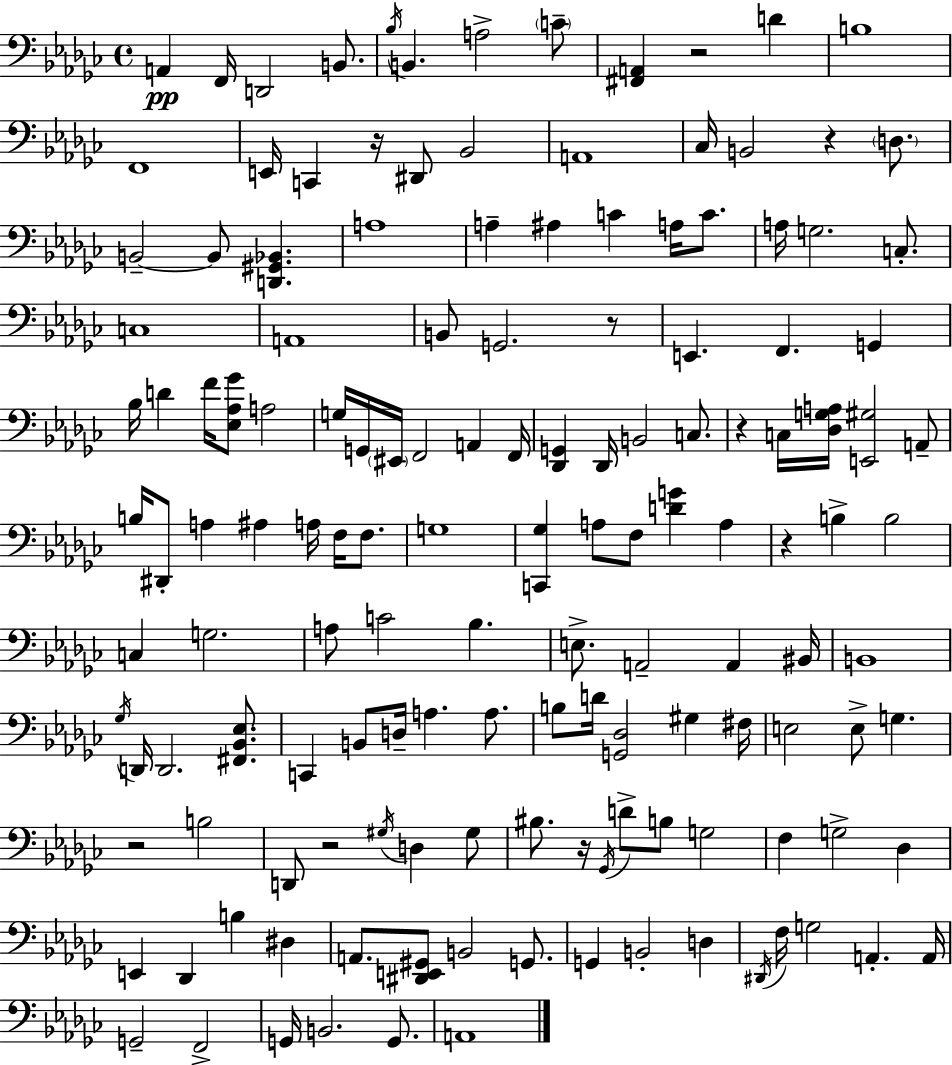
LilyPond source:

{
  \clef bass
  \time 4/4
  \defaultTimeSignature
  \key ees \minor
  a,4\pp f,16 d,2 b,8. | \acciaccatura { bes16 } b,4. a2-> \parenthesize c'8-- | <fis, a,>4 r2 d'4 | b1 | \break f,1 | e,16 c,4 r16 dis,8 bes,2 | a,1 | ces16 b,2 r4 \parenthesize d8. | \break b,2--~ b,8 <d, gis, bes,>4. | a1 | a4-- ais4 c'4 a16 c'8. | a16 g2. c8.-. | \break c1 | a,1 | b,8 g,2. r8 | e,4. f,4. g,4 | \break bes16 d'4 f'16 <ees aes ges'>8 a2 | g16 g,16 \parenthesize eis,16 f,2 a,4 f,16 | <des, g,>4 des,16 b,2 c8. | r4 c16 <des g a>16 <e, gis>2 a,8-- | \break b16 dis,8-. a4 ais4 a16 f16 f8. | g1 | <c, ges>4 a8 f8 <d' g'>4 a4 | r4 b4-> b2 | \break c4 g2. | a8 c'2 bes4. | e8.-> a,2-- a,4 bis,16 | b,1 | \break \acciaccatura { ges16 } d,16 d,2. <fis, bes, ees>8. | c,4 b,8 d16-- a4. a8. | b8 d'16 <g, des>2 gis4 fis16 | e2 e8-> g4. | \break r2 b2 | d,8 r2 \acciaccatura { gis16 } d4 gis8 | bis8. r16 \acciaccatura { ges,16 } d'8-> b8 g2 | f4 g2-> des4 | \break e,4 des,4 b4 dis4 | a,8. <dis, e, gis,>8 b,2 g,8. | g,4 b,2-. d4 | \acciaccatura { dis,16 } f16 g2 a,4.-. a,16 | \break g,2-- f,2-> | g,16 b,2. g,8. | a,1 | \bar "|."
}